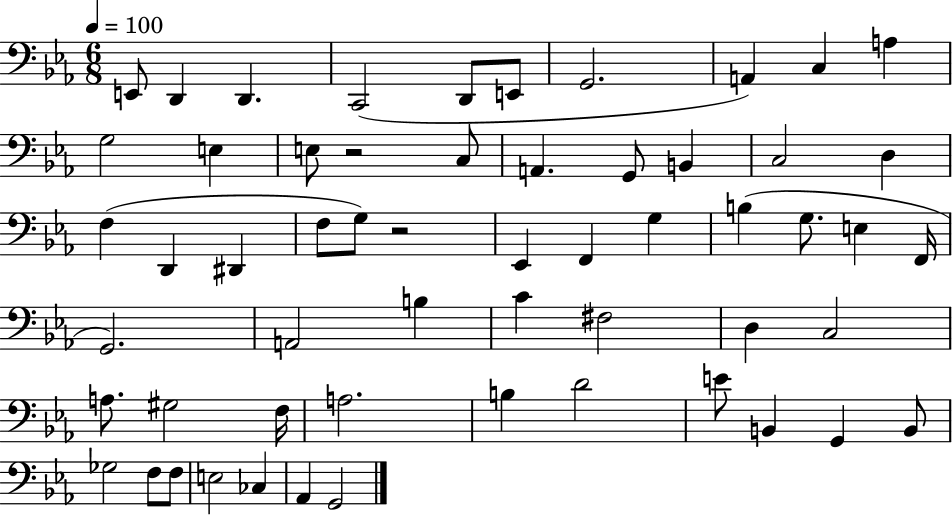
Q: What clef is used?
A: bass